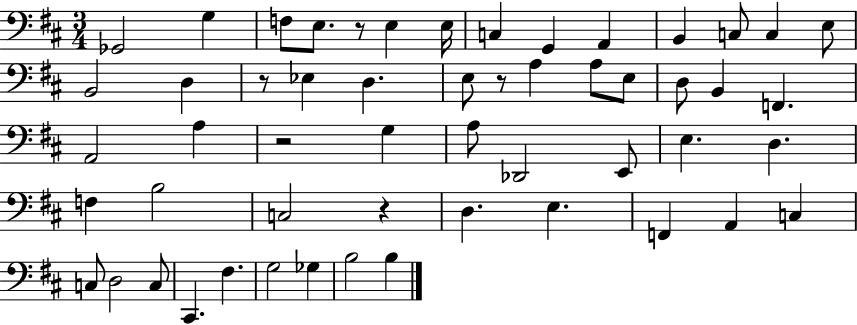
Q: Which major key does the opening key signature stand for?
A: D major